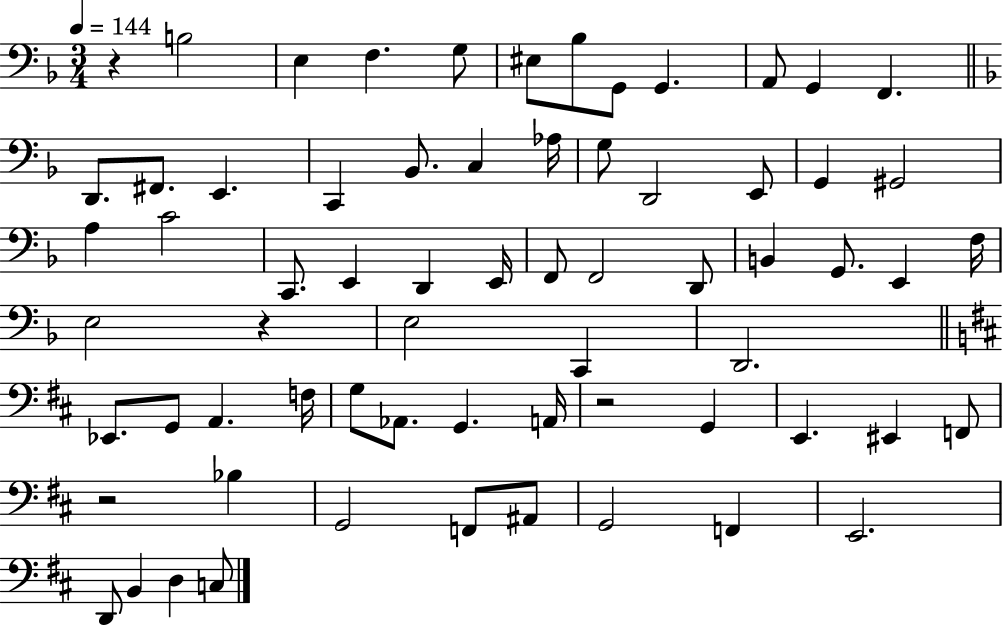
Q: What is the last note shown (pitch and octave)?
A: C3